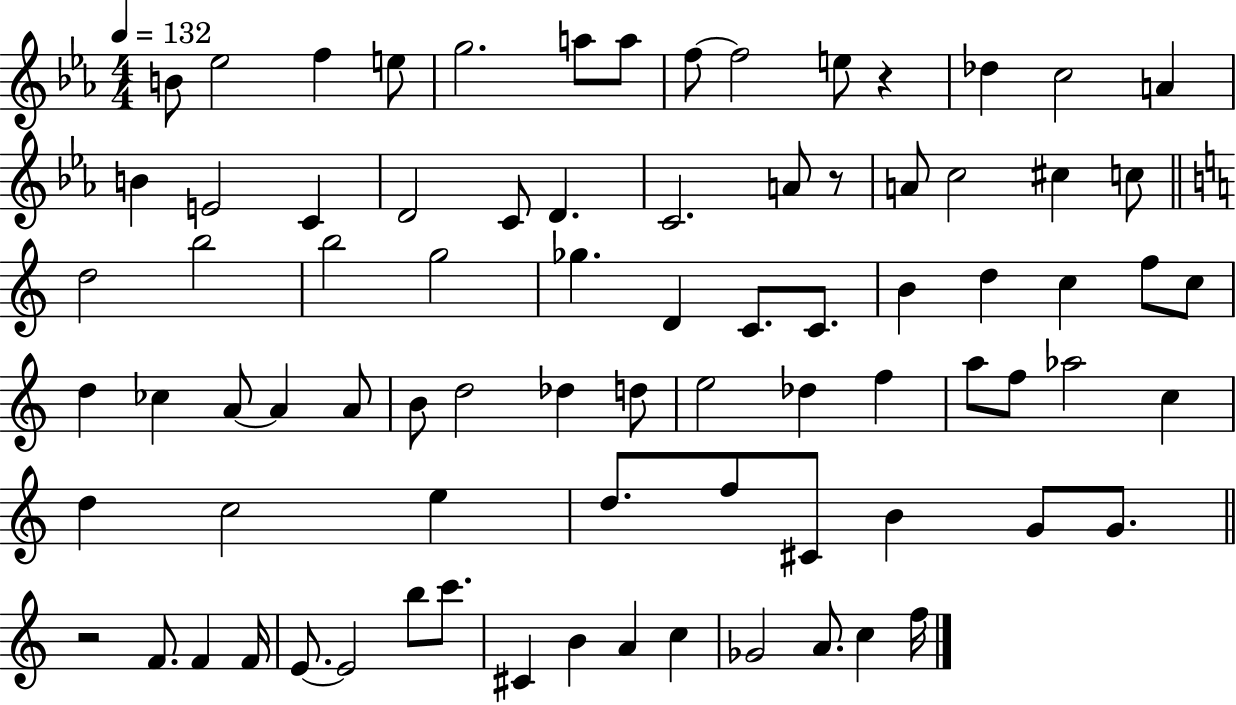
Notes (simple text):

B4/e Eb5/h F5/q E5/e G5/h. A5/e A5/e F5/e F5/h E5/e R/q Db5/q C5/h A4/q B4/q E4/h C4/q D4/h C4/e D4/q. C4/h. A4/e R/e A4/e C5/h C#5/q C5/e D5/h B5/h B5/h G5/h Gb5/q. D4/q C4/e. C4/e. B4/q D5/q C5/q F5/e C5/e D5/q Cb5/q A4/e A4/q A4/e B4/e D5/h Db5/q D5/e E5/h Db5/q F5/q A5/e F5/e Ab5/h C5/q D5/q C5/h E5/q D5/e. F5/e C#4/e B4/q G4/e G4/e. R/h F4/e. F4/q F4/s E4/e. E4/h B5/e C6/e. C#4/q B4/q A4/q C5/q Gb4/h A4/e. C5/q F5/s